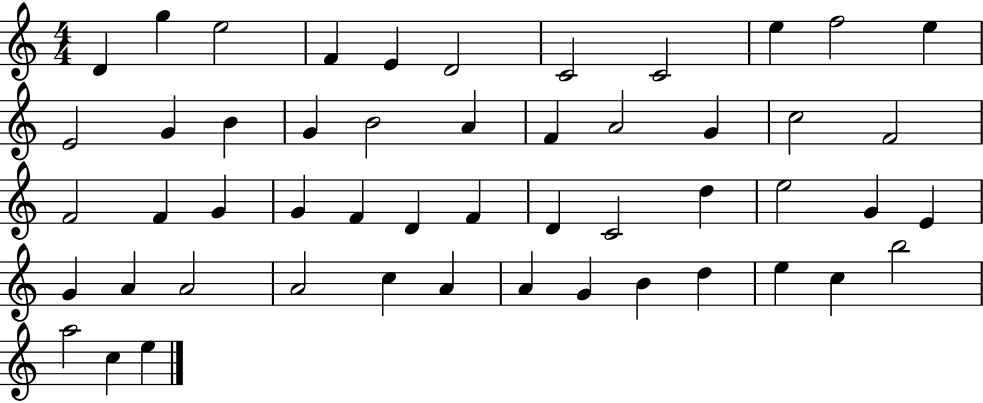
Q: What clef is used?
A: treble